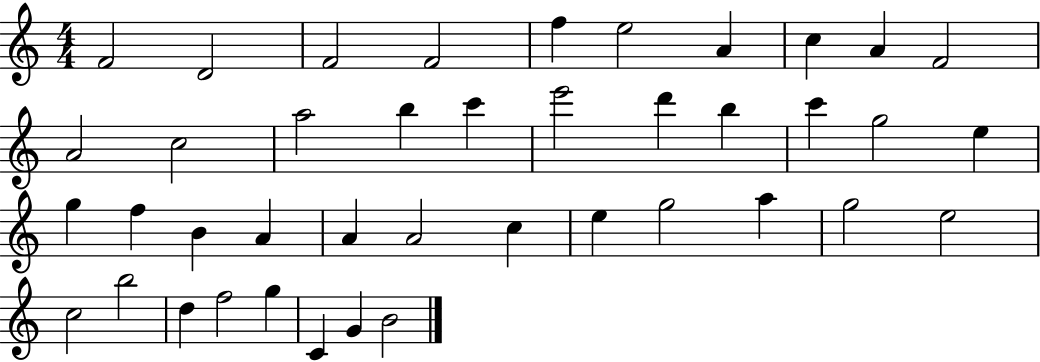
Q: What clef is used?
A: treble